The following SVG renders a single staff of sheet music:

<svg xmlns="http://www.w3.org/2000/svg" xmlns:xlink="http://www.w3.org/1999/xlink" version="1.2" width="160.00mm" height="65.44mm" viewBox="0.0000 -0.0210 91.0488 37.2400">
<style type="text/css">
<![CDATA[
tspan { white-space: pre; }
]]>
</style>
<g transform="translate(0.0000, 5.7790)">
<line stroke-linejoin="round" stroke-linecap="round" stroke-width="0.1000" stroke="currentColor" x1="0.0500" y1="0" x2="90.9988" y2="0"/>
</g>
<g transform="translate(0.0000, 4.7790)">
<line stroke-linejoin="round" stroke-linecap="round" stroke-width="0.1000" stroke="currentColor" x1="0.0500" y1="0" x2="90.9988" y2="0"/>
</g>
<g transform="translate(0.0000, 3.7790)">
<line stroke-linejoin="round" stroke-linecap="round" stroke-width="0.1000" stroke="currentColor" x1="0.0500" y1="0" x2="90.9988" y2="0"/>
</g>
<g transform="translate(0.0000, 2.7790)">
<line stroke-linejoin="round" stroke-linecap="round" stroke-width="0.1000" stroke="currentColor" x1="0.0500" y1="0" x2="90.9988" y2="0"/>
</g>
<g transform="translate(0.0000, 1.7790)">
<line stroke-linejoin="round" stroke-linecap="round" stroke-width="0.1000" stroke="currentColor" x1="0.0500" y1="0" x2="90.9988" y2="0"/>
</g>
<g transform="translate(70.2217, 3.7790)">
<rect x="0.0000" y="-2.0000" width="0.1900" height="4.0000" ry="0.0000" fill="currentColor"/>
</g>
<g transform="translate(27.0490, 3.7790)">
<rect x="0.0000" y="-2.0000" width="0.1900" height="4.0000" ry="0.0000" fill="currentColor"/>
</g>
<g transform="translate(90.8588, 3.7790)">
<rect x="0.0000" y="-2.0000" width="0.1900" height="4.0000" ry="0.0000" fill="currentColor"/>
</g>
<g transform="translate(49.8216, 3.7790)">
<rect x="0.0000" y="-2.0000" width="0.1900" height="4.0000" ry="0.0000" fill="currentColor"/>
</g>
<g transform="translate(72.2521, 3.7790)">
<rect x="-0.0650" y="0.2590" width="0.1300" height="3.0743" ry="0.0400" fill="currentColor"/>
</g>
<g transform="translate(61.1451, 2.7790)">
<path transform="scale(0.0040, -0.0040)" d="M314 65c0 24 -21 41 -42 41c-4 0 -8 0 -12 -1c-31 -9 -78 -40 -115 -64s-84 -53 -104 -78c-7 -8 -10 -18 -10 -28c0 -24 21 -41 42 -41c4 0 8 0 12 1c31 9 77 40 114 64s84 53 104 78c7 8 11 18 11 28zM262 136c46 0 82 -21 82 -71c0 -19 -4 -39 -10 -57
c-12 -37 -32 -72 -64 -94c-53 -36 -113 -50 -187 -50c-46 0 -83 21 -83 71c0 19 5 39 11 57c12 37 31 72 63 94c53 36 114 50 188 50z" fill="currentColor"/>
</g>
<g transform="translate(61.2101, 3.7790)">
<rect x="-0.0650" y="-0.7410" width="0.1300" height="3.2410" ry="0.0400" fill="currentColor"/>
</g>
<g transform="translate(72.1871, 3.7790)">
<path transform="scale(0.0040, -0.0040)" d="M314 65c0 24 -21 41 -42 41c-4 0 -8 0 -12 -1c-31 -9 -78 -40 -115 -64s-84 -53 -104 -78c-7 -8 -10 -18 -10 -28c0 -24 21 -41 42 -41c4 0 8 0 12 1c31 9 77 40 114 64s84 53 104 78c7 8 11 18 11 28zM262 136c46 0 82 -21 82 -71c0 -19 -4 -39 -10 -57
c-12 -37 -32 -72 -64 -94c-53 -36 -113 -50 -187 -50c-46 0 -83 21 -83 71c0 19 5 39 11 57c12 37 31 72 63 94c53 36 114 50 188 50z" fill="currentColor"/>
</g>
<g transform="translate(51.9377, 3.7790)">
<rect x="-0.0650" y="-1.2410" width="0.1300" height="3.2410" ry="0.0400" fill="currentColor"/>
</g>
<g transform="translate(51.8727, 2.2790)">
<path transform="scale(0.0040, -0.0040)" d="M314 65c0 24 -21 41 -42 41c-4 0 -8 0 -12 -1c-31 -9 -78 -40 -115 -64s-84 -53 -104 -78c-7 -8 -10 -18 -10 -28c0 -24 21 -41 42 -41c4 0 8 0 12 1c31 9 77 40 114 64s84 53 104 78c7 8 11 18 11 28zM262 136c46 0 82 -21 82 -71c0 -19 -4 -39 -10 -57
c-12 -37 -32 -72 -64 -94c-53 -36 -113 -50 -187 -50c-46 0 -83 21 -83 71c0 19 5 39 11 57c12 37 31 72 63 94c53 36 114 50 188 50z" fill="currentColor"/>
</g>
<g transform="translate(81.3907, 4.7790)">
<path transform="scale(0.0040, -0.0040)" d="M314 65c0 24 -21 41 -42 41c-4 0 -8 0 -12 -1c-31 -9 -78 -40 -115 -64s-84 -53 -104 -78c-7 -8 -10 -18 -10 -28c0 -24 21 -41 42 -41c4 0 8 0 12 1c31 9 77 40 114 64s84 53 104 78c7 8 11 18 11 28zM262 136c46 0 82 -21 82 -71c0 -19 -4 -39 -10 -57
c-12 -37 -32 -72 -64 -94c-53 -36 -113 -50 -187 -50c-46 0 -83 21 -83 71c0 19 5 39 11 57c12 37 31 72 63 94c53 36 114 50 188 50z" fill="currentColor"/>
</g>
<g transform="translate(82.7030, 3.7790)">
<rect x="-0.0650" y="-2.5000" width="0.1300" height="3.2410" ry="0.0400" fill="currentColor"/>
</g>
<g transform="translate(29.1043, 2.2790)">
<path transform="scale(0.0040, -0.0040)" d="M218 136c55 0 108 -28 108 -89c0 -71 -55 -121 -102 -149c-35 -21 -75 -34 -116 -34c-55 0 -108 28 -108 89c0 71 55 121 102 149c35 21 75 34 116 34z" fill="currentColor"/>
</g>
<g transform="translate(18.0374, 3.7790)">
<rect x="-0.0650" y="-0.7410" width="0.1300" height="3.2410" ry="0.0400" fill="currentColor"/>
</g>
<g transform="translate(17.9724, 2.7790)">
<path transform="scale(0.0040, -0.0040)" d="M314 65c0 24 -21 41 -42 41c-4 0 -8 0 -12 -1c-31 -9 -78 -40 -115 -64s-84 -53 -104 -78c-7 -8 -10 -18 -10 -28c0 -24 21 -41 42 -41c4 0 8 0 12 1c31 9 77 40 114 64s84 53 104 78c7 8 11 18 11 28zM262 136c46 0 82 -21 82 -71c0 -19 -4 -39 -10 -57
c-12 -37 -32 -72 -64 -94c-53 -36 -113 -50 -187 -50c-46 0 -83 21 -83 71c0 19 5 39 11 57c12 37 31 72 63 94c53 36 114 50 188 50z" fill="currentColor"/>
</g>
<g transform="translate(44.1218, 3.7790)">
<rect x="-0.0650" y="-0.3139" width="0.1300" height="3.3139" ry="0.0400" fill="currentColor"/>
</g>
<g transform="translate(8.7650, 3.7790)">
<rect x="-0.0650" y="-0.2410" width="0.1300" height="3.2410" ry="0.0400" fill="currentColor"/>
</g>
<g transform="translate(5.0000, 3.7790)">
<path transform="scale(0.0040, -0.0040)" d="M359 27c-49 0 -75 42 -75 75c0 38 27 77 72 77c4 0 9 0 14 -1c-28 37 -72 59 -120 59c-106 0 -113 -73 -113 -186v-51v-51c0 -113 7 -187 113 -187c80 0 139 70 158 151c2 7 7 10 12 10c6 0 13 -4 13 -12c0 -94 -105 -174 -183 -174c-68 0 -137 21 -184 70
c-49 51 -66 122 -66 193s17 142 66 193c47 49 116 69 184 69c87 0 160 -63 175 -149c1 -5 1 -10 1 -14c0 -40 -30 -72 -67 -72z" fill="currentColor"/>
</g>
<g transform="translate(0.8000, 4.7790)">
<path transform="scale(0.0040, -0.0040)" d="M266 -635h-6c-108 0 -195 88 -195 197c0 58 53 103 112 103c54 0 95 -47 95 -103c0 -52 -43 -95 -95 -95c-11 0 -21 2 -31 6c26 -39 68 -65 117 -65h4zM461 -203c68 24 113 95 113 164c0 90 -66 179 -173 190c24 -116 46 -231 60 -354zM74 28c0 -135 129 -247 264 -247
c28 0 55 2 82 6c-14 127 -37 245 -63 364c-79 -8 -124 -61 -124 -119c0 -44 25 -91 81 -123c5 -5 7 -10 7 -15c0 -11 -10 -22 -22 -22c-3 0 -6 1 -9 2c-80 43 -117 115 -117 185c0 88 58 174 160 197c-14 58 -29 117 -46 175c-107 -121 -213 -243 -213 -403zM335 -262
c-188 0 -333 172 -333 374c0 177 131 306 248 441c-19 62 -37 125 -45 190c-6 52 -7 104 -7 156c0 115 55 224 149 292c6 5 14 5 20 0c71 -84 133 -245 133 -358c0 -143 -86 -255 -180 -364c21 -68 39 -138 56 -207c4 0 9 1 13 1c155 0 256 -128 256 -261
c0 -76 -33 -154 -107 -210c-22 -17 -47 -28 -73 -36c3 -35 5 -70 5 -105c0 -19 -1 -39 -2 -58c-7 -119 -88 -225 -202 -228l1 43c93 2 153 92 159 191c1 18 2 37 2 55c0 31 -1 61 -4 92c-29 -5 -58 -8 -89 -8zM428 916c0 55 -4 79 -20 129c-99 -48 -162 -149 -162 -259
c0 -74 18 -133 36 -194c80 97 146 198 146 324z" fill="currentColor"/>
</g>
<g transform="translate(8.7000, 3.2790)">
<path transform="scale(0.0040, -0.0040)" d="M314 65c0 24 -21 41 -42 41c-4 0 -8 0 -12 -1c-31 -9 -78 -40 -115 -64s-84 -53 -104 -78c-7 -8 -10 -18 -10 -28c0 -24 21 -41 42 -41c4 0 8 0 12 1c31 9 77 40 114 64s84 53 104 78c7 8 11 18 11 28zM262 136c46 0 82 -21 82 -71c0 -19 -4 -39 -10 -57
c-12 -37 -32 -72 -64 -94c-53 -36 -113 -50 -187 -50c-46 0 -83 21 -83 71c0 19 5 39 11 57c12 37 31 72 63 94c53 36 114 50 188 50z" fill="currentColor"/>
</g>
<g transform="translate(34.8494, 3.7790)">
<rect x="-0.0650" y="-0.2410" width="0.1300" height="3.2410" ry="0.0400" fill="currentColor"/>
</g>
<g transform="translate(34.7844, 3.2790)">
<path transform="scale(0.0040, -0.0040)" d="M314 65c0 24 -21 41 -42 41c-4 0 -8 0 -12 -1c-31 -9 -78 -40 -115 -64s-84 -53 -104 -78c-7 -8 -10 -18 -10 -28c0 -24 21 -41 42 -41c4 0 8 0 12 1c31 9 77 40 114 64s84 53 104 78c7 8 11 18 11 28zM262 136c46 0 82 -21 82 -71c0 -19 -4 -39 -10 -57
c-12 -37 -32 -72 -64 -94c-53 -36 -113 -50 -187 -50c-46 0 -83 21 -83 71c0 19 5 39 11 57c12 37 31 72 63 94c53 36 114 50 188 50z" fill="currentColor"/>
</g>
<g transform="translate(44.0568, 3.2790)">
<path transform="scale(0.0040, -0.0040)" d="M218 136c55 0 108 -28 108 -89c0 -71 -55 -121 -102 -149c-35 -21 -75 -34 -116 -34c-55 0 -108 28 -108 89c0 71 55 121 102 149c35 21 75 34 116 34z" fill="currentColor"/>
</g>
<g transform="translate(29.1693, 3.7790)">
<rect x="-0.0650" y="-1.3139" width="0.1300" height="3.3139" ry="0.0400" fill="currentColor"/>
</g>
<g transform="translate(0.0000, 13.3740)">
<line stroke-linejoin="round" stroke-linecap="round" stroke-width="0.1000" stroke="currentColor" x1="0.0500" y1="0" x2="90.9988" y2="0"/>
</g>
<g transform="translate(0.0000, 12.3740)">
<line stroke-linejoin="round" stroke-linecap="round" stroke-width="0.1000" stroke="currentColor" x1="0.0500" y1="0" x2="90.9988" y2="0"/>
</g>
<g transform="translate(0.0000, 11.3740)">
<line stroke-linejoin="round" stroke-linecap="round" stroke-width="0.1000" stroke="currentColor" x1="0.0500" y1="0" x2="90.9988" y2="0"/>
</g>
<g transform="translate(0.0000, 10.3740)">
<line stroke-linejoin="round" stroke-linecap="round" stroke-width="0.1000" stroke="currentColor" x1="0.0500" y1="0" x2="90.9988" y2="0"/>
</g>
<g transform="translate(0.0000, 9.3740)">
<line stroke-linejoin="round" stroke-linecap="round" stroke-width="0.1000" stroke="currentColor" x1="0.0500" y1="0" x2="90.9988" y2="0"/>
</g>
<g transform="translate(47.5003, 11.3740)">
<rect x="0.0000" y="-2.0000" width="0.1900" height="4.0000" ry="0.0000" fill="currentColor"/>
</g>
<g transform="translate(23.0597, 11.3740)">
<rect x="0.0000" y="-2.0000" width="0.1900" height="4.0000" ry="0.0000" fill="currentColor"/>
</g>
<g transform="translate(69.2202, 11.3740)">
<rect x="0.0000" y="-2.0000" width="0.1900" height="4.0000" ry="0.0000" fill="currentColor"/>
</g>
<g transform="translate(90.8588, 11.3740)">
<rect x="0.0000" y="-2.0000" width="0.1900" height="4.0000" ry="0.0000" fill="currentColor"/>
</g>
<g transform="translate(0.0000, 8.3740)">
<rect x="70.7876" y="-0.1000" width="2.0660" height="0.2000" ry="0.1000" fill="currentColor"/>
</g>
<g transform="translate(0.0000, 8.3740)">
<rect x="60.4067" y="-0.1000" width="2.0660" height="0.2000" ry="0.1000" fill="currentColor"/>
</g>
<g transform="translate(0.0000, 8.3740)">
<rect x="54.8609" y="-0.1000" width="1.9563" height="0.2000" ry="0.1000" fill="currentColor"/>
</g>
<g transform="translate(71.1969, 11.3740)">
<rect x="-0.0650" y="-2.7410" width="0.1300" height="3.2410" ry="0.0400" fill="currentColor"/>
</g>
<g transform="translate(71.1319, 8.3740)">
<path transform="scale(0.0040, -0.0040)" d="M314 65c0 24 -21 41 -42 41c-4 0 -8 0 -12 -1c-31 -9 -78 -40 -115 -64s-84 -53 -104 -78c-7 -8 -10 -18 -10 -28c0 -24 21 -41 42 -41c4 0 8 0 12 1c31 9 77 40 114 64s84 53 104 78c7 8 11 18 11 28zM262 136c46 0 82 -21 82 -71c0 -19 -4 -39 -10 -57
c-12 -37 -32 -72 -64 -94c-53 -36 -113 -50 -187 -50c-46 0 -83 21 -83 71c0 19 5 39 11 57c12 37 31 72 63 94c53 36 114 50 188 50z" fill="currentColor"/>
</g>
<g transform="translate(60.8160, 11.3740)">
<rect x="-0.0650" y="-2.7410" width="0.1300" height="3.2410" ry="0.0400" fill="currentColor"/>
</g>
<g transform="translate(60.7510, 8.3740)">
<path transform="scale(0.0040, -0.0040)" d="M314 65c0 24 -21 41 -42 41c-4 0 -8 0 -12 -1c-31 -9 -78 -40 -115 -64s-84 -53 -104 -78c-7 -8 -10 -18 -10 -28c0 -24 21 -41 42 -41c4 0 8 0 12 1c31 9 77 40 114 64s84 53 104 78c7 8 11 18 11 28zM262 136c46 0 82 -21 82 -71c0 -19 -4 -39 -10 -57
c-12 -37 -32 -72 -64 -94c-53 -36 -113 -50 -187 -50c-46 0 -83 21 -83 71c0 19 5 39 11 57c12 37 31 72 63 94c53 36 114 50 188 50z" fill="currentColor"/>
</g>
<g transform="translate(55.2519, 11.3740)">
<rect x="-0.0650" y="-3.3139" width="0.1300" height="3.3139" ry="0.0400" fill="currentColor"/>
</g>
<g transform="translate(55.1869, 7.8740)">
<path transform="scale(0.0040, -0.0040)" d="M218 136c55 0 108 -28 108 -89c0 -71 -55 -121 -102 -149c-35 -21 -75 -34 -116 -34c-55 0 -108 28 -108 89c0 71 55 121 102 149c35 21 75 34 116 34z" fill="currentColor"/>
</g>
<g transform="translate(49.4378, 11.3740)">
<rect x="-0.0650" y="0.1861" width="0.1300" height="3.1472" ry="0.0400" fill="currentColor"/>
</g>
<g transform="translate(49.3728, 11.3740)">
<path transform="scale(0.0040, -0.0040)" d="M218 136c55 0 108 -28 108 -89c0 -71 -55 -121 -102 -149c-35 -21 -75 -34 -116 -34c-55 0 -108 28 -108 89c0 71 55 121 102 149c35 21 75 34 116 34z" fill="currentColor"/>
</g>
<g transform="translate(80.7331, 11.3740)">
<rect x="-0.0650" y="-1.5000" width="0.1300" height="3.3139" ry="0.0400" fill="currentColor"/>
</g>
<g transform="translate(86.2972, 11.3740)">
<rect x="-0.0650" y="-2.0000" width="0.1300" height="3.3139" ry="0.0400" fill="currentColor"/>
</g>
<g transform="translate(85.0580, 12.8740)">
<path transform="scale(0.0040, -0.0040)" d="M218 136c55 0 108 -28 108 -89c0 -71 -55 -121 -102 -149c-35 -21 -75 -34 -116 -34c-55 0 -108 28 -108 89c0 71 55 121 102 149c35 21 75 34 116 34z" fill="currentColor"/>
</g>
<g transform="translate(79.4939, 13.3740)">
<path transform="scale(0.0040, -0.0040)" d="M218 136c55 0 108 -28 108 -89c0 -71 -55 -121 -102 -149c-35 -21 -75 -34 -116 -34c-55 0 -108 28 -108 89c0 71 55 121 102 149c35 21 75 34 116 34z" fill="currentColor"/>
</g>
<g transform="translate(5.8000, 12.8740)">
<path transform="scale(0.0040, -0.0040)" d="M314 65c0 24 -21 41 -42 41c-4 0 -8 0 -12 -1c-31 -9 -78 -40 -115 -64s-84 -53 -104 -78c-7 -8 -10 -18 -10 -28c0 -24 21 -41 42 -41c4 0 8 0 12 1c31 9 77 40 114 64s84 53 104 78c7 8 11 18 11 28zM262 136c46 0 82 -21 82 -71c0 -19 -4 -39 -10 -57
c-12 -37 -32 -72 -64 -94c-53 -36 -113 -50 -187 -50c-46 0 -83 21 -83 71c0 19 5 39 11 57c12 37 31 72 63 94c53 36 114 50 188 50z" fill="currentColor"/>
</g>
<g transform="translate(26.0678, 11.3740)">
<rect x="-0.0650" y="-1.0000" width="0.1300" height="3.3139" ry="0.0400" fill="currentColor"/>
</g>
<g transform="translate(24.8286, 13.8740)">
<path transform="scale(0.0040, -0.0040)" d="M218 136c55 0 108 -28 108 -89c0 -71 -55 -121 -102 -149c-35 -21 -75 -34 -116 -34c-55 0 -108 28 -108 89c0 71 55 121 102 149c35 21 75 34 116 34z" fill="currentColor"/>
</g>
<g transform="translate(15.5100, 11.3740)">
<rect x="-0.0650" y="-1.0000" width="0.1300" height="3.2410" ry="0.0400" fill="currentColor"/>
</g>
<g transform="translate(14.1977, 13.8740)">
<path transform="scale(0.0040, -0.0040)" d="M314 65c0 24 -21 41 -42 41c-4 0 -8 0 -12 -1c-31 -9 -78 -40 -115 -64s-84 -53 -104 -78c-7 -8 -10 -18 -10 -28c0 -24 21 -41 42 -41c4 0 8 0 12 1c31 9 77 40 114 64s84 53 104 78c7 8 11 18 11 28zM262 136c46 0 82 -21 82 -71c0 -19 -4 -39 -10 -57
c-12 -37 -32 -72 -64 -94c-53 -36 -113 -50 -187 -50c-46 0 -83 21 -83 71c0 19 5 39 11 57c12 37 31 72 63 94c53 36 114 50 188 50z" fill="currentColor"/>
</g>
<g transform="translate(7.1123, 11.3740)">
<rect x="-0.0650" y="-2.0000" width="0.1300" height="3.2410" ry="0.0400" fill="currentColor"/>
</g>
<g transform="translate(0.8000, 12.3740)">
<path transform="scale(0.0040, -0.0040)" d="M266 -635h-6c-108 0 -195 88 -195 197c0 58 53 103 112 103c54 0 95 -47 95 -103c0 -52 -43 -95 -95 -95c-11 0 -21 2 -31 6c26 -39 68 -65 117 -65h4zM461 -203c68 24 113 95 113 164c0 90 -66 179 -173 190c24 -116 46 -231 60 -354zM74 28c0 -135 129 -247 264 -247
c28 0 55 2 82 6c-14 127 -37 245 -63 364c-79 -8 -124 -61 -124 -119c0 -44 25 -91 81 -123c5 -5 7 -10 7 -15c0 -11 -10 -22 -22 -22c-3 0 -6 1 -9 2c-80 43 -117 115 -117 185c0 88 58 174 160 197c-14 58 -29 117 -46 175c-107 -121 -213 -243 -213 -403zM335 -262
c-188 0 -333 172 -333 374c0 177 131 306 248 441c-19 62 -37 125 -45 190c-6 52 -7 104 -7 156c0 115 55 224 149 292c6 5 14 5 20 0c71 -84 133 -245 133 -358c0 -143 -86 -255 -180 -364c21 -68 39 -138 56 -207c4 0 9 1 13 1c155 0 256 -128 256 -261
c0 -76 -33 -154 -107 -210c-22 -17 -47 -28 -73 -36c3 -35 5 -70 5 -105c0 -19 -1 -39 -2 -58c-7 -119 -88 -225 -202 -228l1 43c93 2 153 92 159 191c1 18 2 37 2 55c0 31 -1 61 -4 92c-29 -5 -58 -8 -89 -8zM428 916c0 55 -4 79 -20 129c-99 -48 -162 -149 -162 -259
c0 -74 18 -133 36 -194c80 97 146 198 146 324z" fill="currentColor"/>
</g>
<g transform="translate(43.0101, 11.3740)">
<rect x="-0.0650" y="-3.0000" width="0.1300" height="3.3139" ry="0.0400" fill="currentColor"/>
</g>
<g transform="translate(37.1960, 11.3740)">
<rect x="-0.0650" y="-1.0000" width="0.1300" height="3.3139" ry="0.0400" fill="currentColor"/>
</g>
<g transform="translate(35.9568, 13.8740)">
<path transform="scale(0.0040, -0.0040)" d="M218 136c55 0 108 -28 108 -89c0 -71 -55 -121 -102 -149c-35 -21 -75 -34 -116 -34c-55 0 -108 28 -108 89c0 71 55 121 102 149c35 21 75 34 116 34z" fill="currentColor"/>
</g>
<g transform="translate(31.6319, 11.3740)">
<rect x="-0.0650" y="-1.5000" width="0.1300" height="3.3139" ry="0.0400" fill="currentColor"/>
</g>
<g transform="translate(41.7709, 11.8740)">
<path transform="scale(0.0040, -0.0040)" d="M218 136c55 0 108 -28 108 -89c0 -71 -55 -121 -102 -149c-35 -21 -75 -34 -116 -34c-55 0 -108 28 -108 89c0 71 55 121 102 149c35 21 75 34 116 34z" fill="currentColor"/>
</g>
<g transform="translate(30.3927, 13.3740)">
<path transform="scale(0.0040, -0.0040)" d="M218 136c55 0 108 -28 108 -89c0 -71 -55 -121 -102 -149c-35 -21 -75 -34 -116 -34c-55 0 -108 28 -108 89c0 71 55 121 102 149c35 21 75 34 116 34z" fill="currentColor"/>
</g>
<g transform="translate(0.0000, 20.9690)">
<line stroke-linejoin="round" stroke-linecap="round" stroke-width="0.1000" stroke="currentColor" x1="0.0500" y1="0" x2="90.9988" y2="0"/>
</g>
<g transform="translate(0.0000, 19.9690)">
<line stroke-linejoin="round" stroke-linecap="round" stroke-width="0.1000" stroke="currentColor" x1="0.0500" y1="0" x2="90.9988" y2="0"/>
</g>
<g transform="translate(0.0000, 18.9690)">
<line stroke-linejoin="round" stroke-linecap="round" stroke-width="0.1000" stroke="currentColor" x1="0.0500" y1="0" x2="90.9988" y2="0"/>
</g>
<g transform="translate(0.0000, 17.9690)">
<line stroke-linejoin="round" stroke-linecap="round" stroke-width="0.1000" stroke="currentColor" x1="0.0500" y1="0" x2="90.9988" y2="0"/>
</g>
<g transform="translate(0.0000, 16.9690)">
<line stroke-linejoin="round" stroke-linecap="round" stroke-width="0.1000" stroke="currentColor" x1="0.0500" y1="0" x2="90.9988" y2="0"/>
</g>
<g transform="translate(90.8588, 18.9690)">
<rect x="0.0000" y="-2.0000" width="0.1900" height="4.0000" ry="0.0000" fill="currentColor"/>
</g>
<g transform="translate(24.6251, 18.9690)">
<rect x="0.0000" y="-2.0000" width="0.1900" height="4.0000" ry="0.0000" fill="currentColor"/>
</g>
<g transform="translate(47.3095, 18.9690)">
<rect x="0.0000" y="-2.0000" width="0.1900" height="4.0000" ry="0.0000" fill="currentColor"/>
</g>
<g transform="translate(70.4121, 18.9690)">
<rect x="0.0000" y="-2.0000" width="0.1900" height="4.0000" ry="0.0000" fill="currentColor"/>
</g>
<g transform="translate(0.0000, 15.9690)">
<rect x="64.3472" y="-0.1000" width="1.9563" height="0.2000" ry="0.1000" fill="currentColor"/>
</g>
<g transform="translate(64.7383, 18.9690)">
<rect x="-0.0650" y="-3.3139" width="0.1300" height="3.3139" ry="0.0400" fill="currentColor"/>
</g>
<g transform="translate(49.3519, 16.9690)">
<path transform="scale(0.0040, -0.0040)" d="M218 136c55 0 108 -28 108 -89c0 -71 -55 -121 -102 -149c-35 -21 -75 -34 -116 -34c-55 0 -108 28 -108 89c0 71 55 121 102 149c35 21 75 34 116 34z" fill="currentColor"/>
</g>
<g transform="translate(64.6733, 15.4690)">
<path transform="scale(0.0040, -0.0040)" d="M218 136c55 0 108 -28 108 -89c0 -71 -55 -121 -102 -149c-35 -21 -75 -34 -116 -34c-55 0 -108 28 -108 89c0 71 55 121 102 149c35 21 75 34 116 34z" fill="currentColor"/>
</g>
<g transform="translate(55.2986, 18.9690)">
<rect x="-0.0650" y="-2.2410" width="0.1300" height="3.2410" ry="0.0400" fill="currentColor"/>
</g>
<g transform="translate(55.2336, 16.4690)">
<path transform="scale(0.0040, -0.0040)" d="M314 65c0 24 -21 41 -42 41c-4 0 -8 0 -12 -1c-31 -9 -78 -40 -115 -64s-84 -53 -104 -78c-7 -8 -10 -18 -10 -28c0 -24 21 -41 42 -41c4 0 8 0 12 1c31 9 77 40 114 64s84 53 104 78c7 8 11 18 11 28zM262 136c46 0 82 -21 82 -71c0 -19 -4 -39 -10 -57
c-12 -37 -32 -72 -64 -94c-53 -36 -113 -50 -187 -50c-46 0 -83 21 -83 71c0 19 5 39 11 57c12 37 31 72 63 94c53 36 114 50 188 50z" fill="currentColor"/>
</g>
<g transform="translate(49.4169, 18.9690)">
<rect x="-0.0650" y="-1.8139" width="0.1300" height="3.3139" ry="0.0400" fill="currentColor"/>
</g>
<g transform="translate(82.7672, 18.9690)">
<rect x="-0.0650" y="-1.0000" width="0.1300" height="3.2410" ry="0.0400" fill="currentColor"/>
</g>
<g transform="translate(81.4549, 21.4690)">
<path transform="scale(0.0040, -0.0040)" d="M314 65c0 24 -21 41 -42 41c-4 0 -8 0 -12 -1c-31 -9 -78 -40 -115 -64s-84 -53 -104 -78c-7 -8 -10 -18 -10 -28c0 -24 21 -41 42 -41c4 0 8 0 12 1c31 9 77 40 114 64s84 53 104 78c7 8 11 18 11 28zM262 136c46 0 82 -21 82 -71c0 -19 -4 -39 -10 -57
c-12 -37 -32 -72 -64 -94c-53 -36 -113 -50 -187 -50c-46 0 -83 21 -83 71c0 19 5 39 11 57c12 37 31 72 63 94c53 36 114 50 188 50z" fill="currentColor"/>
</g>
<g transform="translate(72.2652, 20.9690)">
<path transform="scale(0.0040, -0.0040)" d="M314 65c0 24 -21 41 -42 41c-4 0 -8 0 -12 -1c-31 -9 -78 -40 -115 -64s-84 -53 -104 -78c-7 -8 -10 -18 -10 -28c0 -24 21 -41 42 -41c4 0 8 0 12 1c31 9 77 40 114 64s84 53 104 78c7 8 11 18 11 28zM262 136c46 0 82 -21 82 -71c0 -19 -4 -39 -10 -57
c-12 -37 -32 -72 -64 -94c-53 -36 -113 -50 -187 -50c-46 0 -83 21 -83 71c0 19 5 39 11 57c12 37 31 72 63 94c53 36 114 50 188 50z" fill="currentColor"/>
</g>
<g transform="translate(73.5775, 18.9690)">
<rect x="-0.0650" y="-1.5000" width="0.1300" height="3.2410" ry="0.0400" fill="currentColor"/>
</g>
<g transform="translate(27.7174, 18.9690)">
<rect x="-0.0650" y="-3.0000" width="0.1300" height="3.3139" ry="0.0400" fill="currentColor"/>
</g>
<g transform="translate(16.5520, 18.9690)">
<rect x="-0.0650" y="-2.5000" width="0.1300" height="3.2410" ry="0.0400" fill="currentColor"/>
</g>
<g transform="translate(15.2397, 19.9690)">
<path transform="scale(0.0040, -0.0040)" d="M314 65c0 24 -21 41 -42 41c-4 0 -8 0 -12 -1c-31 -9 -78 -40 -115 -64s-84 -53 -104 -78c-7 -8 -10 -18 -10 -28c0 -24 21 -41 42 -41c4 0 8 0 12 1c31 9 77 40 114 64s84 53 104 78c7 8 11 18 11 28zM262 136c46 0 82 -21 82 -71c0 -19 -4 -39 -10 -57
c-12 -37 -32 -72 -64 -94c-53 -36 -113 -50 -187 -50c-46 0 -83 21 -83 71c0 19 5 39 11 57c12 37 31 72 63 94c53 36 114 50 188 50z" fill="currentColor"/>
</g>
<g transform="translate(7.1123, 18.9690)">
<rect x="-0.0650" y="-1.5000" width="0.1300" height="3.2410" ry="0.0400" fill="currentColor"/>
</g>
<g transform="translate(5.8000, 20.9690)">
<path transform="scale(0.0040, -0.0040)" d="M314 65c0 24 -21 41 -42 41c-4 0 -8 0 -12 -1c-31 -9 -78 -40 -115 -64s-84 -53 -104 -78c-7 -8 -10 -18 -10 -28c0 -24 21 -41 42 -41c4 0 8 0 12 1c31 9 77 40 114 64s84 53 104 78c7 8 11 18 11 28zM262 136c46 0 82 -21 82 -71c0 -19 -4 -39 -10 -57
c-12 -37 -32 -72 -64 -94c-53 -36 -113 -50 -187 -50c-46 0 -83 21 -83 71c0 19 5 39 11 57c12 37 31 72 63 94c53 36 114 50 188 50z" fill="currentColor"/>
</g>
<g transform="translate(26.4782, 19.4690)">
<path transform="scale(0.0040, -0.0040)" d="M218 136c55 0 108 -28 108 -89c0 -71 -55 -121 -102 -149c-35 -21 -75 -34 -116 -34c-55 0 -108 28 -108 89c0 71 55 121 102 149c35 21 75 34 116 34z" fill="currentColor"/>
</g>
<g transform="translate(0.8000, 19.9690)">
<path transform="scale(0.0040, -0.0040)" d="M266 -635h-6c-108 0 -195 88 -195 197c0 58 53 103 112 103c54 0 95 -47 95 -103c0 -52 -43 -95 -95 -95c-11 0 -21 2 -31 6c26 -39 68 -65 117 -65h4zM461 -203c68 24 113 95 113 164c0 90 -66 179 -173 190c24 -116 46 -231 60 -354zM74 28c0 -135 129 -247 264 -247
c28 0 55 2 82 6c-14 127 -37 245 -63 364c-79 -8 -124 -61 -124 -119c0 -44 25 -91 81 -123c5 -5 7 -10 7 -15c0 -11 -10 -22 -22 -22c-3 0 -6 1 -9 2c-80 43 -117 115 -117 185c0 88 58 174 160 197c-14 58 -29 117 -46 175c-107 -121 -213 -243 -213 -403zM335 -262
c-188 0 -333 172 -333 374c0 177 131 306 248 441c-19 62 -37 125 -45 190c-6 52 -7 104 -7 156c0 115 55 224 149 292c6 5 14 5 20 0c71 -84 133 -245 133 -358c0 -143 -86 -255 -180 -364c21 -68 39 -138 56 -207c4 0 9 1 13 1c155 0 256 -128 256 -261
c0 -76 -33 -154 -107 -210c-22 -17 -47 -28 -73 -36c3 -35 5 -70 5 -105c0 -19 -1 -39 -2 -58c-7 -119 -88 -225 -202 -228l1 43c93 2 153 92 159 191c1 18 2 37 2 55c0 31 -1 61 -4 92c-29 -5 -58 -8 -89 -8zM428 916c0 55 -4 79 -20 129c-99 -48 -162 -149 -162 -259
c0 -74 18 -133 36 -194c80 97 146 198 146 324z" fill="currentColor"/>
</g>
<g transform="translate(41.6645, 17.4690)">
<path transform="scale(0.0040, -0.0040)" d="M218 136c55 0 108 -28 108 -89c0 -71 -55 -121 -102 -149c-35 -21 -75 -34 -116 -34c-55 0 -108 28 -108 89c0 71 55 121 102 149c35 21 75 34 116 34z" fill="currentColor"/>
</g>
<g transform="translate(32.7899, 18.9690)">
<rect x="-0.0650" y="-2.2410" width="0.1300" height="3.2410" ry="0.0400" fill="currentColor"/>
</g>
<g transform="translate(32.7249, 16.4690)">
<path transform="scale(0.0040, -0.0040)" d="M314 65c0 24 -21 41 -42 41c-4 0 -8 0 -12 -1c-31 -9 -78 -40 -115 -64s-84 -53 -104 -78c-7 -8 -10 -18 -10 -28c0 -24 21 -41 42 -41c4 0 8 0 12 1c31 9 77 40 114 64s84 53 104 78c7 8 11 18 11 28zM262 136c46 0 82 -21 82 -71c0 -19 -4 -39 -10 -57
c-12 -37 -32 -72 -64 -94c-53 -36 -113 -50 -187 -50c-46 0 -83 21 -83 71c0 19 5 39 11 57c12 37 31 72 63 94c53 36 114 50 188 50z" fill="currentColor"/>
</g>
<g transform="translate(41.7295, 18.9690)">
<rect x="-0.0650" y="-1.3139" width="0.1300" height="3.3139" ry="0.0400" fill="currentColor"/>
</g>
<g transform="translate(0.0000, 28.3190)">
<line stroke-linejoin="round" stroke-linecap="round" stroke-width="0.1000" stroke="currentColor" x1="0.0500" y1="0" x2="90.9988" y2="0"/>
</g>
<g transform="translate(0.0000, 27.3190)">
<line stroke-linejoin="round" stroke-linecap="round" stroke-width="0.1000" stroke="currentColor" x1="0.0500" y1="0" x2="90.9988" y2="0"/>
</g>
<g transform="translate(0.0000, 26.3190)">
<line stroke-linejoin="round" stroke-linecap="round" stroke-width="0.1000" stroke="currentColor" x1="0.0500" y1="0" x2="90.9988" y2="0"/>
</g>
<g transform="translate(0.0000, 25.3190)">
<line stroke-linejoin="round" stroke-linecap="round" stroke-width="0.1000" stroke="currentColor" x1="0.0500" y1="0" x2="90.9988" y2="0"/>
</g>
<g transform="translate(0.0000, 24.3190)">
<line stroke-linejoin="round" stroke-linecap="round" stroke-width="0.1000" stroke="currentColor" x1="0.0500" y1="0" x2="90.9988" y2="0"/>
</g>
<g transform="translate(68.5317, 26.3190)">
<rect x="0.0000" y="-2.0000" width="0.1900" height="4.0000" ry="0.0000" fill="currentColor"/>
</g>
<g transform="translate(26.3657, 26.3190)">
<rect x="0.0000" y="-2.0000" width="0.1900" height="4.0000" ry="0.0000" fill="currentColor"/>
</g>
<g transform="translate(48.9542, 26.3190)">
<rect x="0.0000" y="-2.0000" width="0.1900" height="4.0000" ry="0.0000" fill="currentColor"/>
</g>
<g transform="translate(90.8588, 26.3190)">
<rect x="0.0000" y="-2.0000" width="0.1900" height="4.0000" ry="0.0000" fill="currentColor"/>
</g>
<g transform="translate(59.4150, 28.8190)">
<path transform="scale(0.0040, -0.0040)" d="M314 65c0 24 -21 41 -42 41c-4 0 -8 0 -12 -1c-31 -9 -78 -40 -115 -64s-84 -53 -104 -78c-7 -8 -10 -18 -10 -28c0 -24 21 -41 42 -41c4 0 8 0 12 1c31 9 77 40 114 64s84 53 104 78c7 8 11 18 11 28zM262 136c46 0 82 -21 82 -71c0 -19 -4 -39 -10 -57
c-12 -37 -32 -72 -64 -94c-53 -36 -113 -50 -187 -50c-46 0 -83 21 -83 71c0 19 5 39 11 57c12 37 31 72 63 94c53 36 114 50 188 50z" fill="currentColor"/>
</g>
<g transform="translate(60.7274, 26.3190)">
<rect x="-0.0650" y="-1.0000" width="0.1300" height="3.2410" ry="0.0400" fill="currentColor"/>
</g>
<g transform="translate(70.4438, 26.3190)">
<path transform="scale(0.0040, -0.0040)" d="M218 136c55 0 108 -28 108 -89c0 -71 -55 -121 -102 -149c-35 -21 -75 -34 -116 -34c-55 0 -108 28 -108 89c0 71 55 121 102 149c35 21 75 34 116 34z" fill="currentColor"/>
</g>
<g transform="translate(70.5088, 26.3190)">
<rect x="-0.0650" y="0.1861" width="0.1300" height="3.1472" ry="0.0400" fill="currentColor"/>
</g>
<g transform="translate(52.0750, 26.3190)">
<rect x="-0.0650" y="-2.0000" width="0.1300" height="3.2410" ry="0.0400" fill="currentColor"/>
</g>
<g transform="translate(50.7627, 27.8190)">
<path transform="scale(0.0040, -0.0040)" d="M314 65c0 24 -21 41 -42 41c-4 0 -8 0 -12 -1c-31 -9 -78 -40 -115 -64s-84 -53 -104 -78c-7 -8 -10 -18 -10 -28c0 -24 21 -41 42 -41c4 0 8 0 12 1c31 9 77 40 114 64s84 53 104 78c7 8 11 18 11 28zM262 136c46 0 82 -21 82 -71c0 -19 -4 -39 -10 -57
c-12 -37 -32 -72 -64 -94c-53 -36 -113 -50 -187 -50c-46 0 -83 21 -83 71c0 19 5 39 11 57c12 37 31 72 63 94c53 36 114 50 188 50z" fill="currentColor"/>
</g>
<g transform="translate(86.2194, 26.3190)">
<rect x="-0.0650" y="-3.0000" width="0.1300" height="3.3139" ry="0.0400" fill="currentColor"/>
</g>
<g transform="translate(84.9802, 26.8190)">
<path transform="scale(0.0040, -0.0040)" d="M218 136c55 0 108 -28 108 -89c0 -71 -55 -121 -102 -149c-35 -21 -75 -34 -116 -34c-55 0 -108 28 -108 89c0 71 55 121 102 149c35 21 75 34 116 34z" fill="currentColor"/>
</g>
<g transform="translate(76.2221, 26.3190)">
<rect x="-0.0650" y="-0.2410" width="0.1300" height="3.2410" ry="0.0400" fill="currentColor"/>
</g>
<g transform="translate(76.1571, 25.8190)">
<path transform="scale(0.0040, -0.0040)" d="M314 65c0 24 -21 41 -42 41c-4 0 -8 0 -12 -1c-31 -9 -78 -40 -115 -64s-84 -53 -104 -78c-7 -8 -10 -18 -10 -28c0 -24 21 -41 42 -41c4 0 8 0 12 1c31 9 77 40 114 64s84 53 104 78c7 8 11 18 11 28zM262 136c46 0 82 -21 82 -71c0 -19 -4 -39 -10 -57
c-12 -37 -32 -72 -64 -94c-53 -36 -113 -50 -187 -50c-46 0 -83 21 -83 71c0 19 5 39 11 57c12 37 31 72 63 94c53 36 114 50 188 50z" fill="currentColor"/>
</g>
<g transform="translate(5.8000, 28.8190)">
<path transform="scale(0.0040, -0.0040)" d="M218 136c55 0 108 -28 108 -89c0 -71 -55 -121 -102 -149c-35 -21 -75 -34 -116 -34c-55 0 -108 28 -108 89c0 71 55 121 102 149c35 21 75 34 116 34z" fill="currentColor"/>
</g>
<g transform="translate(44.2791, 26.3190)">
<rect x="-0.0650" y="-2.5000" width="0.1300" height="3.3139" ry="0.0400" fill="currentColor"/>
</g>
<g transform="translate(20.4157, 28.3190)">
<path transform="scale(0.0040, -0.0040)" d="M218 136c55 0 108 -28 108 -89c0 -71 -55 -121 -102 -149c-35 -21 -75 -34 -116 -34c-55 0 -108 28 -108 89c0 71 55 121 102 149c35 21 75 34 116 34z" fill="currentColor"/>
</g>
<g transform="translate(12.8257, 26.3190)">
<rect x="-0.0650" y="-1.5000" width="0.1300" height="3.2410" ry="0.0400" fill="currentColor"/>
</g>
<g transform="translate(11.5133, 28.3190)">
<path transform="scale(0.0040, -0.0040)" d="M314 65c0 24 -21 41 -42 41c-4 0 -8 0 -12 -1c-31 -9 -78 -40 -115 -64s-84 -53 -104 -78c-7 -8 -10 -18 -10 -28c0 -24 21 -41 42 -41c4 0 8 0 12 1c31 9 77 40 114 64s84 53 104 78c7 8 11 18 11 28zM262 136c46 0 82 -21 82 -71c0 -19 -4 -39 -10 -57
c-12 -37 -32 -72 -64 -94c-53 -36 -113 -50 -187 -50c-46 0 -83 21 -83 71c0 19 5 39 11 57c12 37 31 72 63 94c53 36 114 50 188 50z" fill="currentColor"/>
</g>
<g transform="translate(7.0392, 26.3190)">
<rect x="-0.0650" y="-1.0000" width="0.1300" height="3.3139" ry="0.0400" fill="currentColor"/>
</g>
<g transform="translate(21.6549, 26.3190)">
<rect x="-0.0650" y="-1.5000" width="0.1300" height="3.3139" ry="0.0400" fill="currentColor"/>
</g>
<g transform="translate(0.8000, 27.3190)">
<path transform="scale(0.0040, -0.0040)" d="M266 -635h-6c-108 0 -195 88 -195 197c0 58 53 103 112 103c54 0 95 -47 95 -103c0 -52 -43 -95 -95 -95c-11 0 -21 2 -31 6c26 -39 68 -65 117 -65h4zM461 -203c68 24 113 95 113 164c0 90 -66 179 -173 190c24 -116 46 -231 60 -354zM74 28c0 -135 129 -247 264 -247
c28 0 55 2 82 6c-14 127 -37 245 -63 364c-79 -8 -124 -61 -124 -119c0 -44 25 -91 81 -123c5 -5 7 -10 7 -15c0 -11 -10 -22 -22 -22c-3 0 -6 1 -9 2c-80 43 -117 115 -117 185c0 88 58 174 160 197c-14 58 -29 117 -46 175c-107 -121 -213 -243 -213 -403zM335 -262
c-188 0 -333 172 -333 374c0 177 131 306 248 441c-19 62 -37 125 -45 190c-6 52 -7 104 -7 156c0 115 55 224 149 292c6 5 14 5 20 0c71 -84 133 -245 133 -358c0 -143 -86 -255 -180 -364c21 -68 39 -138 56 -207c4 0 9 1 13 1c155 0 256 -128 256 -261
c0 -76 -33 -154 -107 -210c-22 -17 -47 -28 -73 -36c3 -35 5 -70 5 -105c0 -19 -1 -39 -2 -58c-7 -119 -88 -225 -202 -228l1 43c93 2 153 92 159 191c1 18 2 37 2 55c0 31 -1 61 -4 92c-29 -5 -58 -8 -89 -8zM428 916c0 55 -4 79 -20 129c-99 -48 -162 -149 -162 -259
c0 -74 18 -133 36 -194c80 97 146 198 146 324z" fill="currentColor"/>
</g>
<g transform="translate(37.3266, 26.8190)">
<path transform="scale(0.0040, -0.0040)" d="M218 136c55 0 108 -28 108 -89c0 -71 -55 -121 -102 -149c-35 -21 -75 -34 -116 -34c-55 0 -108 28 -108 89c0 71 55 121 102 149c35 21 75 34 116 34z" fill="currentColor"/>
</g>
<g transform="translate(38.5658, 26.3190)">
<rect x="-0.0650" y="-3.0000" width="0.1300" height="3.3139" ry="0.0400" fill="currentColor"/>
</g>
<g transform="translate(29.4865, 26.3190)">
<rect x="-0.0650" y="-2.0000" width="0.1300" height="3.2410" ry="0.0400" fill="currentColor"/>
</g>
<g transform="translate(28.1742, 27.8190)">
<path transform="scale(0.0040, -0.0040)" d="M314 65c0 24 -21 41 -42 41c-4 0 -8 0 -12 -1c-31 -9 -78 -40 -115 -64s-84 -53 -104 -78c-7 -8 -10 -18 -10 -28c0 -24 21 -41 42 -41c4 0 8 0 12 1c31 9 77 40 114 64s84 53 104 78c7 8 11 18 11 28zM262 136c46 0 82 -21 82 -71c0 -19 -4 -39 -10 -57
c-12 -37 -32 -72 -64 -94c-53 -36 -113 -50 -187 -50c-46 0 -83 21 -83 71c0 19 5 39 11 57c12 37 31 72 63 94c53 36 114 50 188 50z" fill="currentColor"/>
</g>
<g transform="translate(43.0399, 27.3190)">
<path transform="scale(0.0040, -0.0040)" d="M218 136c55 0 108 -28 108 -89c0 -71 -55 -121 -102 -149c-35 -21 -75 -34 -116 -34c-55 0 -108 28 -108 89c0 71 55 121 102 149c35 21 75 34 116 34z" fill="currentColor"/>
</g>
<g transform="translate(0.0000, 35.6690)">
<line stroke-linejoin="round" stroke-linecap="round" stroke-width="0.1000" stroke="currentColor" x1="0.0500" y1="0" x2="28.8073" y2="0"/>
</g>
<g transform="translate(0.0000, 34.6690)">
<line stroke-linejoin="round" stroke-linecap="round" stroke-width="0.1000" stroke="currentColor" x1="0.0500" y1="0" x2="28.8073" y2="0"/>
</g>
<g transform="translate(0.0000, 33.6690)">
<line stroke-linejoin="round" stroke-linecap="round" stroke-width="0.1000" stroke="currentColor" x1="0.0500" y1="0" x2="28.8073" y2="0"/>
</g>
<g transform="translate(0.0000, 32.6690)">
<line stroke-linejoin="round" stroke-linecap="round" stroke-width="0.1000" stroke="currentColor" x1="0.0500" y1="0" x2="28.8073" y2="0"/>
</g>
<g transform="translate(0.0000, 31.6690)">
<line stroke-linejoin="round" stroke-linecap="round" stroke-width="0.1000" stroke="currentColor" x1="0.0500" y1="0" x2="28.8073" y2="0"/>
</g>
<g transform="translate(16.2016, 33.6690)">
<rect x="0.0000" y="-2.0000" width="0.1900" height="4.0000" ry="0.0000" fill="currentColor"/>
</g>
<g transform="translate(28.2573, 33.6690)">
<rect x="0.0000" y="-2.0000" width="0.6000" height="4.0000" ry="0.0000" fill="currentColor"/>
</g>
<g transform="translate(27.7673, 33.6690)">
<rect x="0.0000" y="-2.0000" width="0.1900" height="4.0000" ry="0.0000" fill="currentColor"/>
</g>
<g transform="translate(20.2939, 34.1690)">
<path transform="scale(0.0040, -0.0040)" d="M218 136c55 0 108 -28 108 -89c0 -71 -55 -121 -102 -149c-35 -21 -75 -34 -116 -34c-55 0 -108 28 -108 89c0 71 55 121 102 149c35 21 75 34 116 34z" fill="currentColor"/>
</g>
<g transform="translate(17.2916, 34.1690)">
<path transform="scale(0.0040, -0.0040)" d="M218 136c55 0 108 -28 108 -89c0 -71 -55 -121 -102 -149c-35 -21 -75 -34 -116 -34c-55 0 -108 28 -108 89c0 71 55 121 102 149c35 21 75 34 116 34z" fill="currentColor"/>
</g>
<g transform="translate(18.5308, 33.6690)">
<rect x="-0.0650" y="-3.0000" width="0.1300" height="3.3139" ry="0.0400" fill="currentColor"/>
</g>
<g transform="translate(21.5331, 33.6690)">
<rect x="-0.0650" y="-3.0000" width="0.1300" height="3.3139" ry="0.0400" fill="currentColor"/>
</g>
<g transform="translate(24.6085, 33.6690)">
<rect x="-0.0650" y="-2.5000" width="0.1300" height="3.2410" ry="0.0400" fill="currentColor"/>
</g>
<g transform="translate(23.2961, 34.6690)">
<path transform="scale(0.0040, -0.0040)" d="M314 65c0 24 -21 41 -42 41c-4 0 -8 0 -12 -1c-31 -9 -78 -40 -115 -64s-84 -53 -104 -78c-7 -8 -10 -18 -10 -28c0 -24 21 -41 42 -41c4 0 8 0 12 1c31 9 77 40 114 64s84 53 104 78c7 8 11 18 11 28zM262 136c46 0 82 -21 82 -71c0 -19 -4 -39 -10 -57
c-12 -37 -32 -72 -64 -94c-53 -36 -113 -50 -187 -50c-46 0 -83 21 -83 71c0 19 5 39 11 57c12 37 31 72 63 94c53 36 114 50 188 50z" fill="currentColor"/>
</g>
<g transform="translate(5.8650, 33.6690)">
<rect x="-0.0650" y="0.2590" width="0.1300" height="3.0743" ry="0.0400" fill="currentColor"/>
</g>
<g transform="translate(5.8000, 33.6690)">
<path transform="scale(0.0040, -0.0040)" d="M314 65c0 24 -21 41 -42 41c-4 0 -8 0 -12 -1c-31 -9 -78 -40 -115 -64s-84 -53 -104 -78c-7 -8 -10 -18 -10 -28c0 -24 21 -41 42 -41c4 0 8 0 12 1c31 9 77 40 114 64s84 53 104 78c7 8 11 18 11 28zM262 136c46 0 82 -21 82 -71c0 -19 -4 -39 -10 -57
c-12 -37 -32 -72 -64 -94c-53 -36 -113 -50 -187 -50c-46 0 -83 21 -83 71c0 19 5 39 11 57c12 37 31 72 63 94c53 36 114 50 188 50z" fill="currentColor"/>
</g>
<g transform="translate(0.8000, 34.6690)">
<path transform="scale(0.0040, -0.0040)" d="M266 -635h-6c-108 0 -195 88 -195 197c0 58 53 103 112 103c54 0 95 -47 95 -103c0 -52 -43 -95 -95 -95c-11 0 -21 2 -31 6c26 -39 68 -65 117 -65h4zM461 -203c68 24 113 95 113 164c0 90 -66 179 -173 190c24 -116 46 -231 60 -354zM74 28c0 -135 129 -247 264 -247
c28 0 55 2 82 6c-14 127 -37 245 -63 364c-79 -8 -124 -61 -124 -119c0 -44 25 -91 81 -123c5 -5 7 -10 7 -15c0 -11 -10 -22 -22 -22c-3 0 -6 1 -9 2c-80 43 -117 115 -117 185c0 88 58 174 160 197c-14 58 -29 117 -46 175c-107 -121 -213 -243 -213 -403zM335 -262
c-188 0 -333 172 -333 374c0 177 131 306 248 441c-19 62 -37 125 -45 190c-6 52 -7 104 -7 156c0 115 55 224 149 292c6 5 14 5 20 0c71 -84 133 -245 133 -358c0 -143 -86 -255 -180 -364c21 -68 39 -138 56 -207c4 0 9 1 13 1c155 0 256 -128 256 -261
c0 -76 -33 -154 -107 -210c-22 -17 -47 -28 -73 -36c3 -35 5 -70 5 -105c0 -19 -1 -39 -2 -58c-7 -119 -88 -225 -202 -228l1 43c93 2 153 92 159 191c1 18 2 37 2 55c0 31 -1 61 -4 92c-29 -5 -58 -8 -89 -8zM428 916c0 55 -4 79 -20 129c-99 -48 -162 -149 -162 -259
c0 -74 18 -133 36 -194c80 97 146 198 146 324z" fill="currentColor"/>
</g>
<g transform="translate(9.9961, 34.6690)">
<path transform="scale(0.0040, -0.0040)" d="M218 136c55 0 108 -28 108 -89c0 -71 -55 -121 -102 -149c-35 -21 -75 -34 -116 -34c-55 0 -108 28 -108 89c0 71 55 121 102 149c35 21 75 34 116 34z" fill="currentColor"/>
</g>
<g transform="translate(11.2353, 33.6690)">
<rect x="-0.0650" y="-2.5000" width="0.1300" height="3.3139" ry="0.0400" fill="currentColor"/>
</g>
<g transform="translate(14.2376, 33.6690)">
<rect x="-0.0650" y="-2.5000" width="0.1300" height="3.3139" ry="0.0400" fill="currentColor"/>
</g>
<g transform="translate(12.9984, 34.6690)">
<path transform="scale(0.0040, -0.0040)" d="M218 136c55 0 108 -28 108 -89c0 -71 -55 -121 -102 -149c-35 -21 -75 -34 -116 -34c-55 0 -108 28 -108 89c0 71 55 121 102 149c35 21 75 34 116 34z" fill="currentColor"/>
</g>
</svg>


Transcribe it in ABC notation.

X:1
T:
M:C
L:1/8
K:C
c4 d4 | e2 c4 c2 | e4 d4 | B4 G4 |
F4 D4 | D2 E2 D2 A2 | B2 b2 a4 | a4 E2 F2 |
E4 G4 | A2 g4 e2 | f2 g4 b2 | E4 D4 |
D2 E4 E2 | F4 A2 G2 | F4 D4 | B2 c4 A2 |
B4 G2 G2 | A2 A2 G4 |]